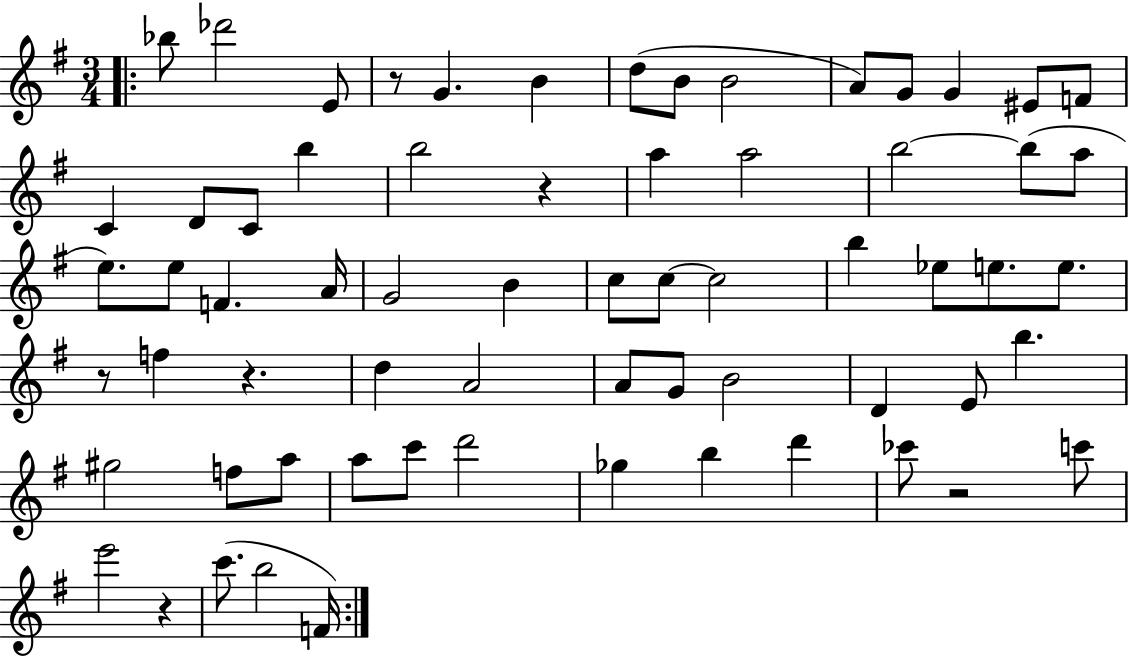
{
  \clef treble
  \numericTimeSignature
  \time 3/4
  \key g \major
  \repeat volta 2 { \bar ".|:" bes''8 des'''2 e'8 | r8 g'4. b'4 | d''8( b'8 b'2 | a'8) g'8 g'4 eis'8 f'8 | \break c'4 d'8 c'8 b''4 | b''2 r4 | a''4 a''2 | b''2~ b''8( a''8 | \break e''8.) e''8 f'4. a'16 | g'2 b'4 | c''8 c''8~ c''2 | b''4 ees''8 e''8. e''8. | \break r8 f''4 r4. | d''4 a'2 | a'8 g'8 b'2 | d'4 e'8 b''4. | \break gis''2 f''8 a''8 | a''8 c'''8 d'''2 | ges''4 b''4 d'''4 | ces'''8 r2 c'''8 | \break e'''2 r4 | c'''8.( b''2 f'16) | }
}